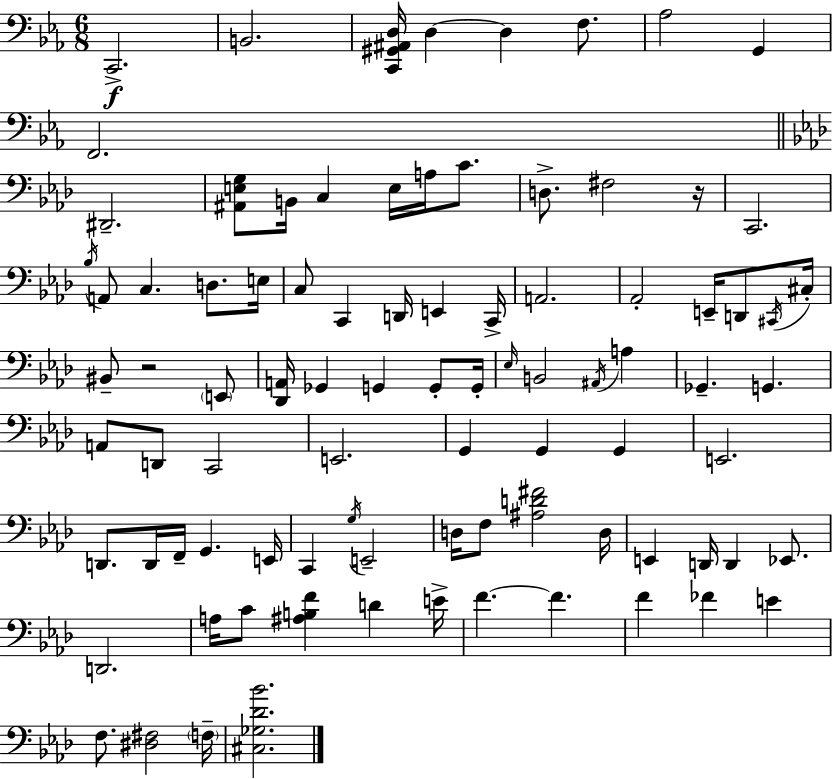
{
  \clef bass
  \numericTimeSignature
  \time 6/8
  \key ees \major
  c,2.->\f | b,2. | <c, gis, ais, d>16 d4~ d4 f8. | aes2 g,4 | \break f,2. | \bar "||" \break \key f \minor dis,2.-- | <ais, e g>8 b,16 c4 e16 a16 c'8. | d8.-> fis2 r16 | c,2. | \break \acciaccatura { bes16 } a,8 c4. d8. e16 | c8 c,4 d,16 e,4 c,16-> | a,2. | aes,2-. e,16-- d,8 \acciaccatura { cis,16 } cis16-. | \break bis,8-- r2 \parenthesize e,8 | <des, a,>16 ges,4 g,4 g,8-. g,16-. | \grace { ees16 } b,2 \acciaccatura { ais,16 } a4 | ges,4.-- g,4. | \break a,8 d,8 c,2 | e,2. | g,4 g,4 g,4 | e,2. | \break d,8. d,16 f,16-- g,4. e,16 | c,4 \acciaccatura { g16 } e,2-- | d16 f8 <ais d' fis'>2 d16 | e,4 d,16 d,4 ees,8. | \break d,2. | a16 c'8 <ais b f'>4 d'4 e'16-> | f'4.~ f'4. | f'4 fes'4 e'4 | \break f8. <dis fis>2 \parenthesize f16-- | <cis ges des' bes'>2. | \bar "|."
}